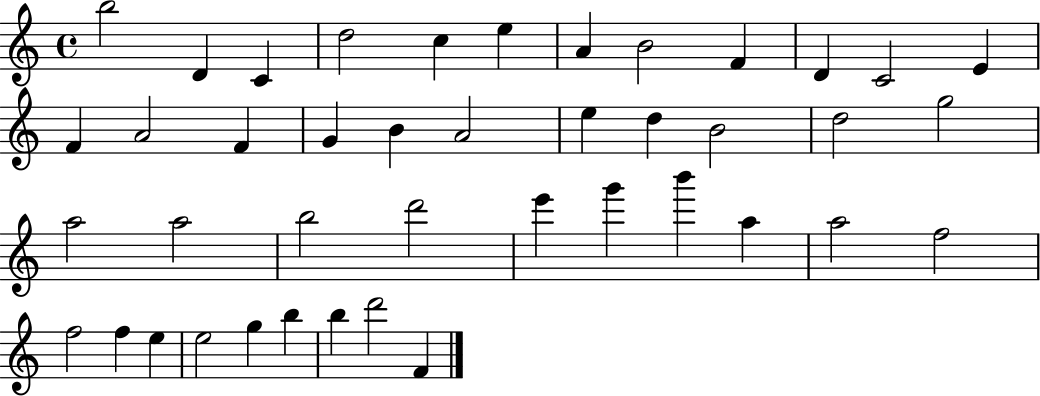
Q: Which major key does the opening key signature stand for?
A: C major